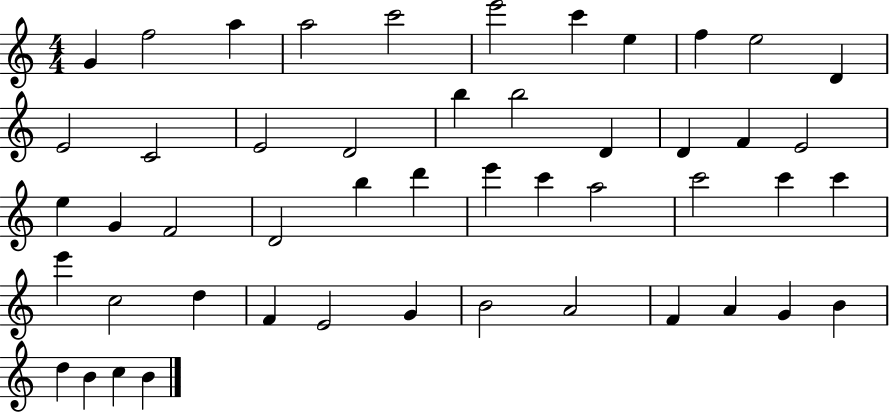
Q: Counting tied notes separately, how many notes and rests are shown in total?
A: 49